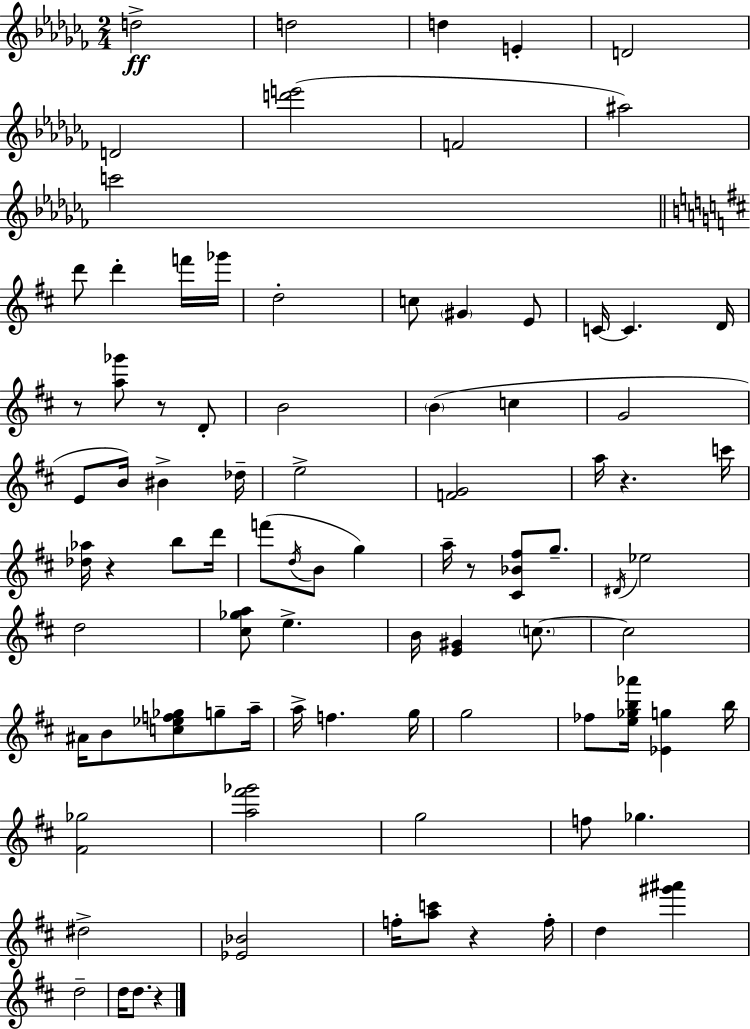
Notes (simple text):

D5/h D5/h D5/q E4/q D4/h D4/h [D6,E6]/h F4/h A#5/h C6/h D6/e D6/q F6/s Gb6/s D5/h C5/e G#4/q E4/e C4/s C4/q. D4/s R/e [A5,Gb6]/e R/e D4/e B4/h B4/q C5/q G4/h E4/e B4/s B#4/q Db5/s E5/h [F4,G4]/h A5/s R/q. C6/s [Db5,Ab5]/s R/q B5/e D6/s F6/e {D5/s} B4/e G5/q A5/s R/e [C#4,Bb4,F#5]/e G5/e. {D#4/s} Eb5/h D5/h [C#5,Gb5,A5]/e E5/q. B4/s [E4,G#4]/q C5/e. C5/h A#4/s B4/e [C5,Eb5,F5,Gb5]/e G5/e A5/s A5/s F5/q. G5/s G5/h Fb5/e [E5,Gb5,B5,Ab6]/s [Eb4,G5]/q B5/s [F#4,Gb5]/h [A5,F#6,Gb6]/h G5/h F5/e Gb5/q. D#5/h [Eb4,Bb4]/h F5/s [A5,C6]/e R/q F5/s D5/q [G#6,A#6]/q D5/h D5/s D5/e. R/q